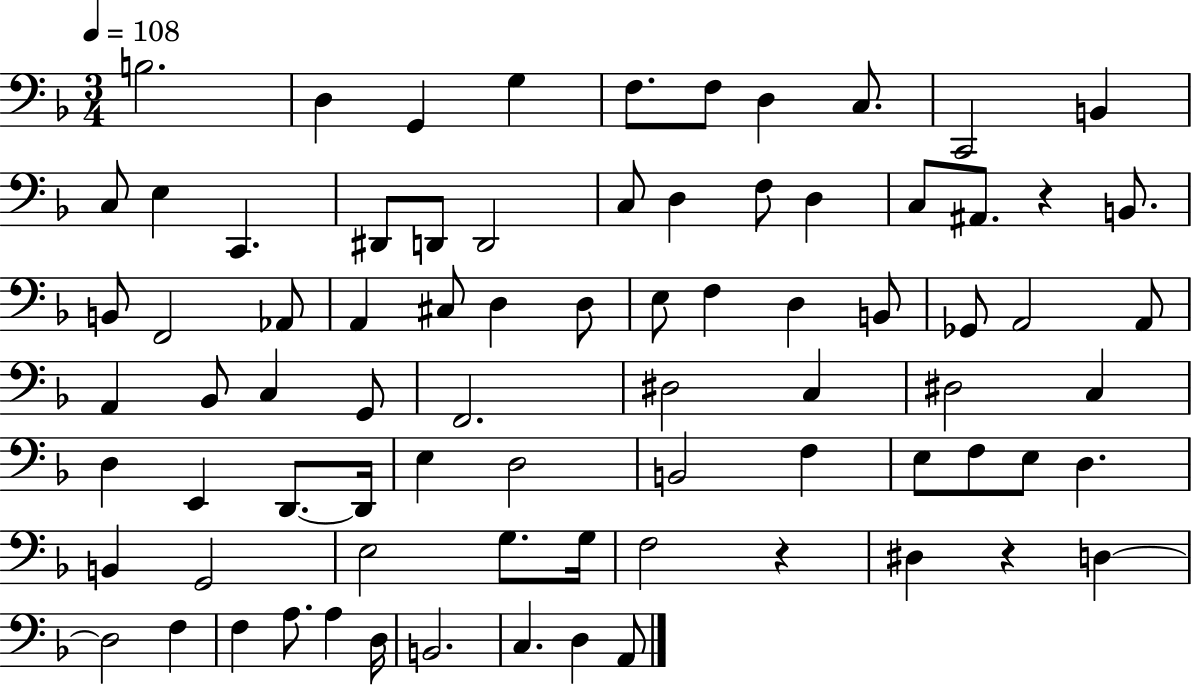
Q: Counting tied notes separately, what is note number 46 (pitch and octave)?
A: C3